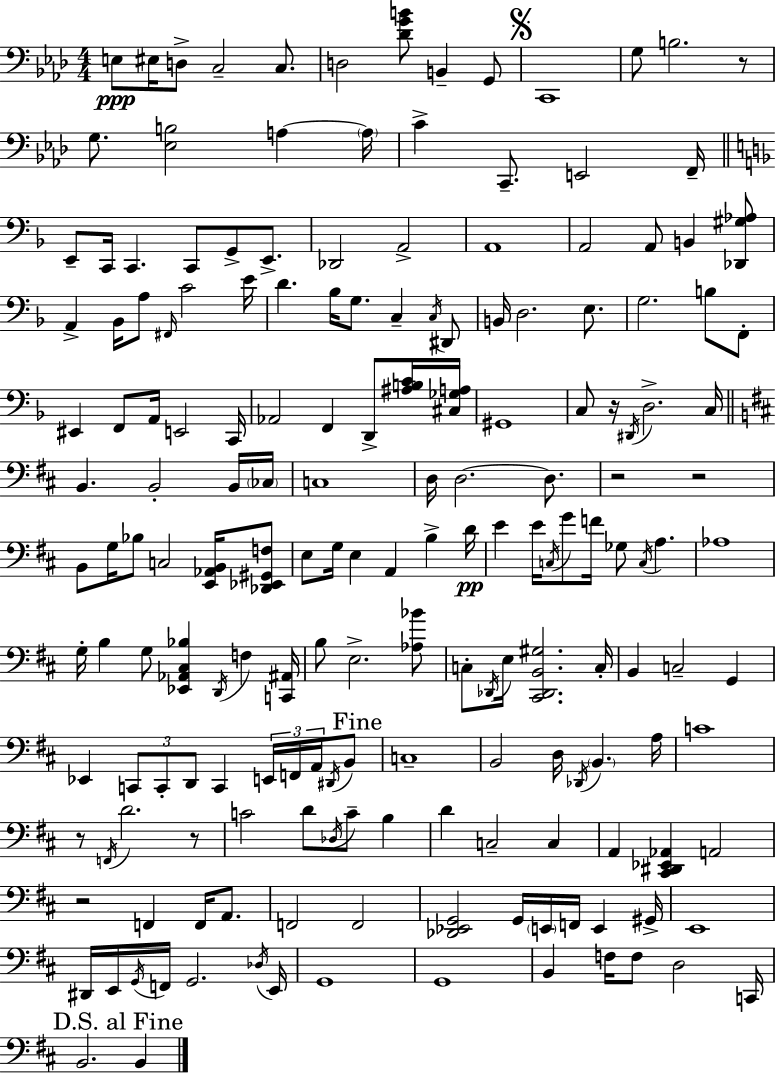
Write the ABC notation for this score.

X:1
T:
M:4/4
L:1/8
K:Ab clef=bass
!ppp!=E, ^E,/2 !accent!=D, !tenuto!C,4 C,3/2 | =D,4 [_DG=B] !tenuto!=B,,2 G,, !segno!| C,,8 | G, =B,6 z |
G,3/2 [E,=B,]4 =A,2- =A,/2 | !accent!C2 !tenuto!C,,3/2 =E,,4 !tenuto!F,,/2 ||
K:F clef=bass
!tenuto!E,, C,,/2 C,,3 C,, !accent!G,, !accent!E,,3/2 | _D,,4 !accent!A,,4 | A,,8 | A,,4 A,, =B,,2 [_D,,^G,_A,] |
!accent!A,,2 B,,/2 A, {^F,,/2} C4 E/2 | D3 B,/2 G,3/2 !tenuto!C,2 {/C,/2} ^D,, | =B,,/2 D,6 E,3/2 | G,6 =B, .F,, |
^E,,2 F,, A,,/2 =E,,4 C,,/2 | _A,,4 F,,2 !accent!D,, [^A,=B,C]/2 [^C,_G,=A,]/2 | ^G,,8 | C, z/2 {/^D,,/2} !accent!=D,6 C,/2 ||
K:D clef=bass
B,,3 .B,,4 B,,/2 _C,/2 | =C,8 | D,/2 D,6- D,3/2 | z4 z4 |
B,, G,/2 _B, =C,4 [E,,_A,,=B,,]/2 [_D,,_E,,^G,,=F,] | E, G,/2 E,2 A,,2 !accent!B,2 !pp!D/2 | E2 E/2 {/=C,/2} G =F/2 _G, {/=C,/2} A,3 | _A,8 |
.G,/2 B,2 G, [_E,,_A,,C,_B,]2 {/D,,/2} =F,2 [=C,,^A,,]/2 | B, !accent!E,6 [_A,_B] | .=C, {/_D,,/2} E,/2 [^C,,_D,,B,,^G,]6 .=C,/2 | B,,2 !tenuto!=C,4 G,,2 |
_E,,2 (3=C,, .=C,, D,, =C,,2 (3=E,,/2 =F,,/2 A,,/2 {/^D,,/2} B,, "^Fine"| !tenuto!=C,8 | B,,4 D,/2 {/_D,,/2} B,,3 A,/2 | =C8 |
z {/=F,,/2} D6 z | =C4 D {/_D,/2} !tenuto!=C B,2 | D2 !tenuto!=C,4 =C,2 | A,,2 [C,,^D,,_E,,_A,,]2 =A,,4 |
z4 =F,,2 =F,,/2 A,,3/2 | =F,,4 =F,,4 | [_D,,_E,,G,,]4 G,,/2 =E,,/2 =F,,/2 =E,,2 !accent!^G,,/2 | E,,8 |
^D,,/2 E,,/2 {/G,,/2} =F,,/2 G,,6 {/_D,/2} E,,/2 | G,,8 | G,,8 | B,,2 =F,/2 =F, D,4 =C,,/2 |
B,,6 B,,2 "^D.S. al Fine"|]